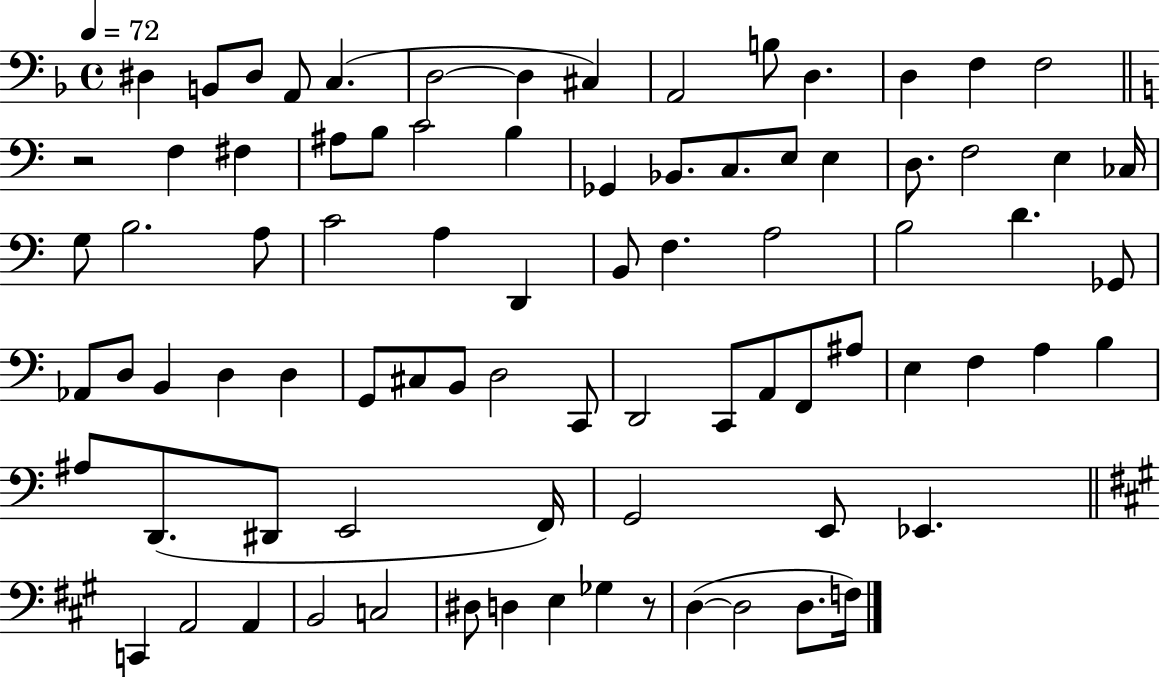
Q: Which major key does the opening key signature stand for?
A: F major